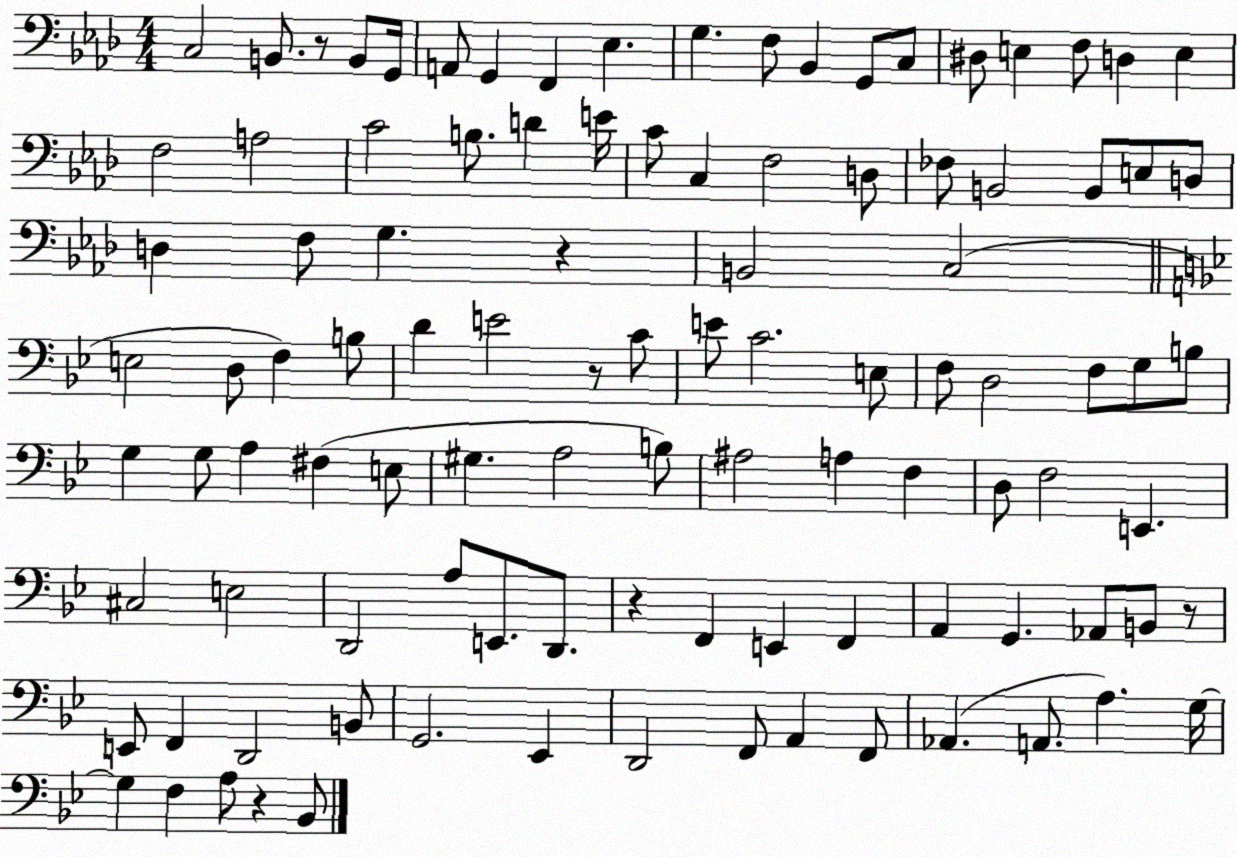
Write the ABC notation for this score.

X:1
T:
M:4/4
L:1/8
K:Ab clef=bass
C,4 =B,,3/2 z =B,, G,,/2 | =A,, G,,2 F,,2 E,3 | G,3 F, B,,2 G,, C, | ^D, =E,2 F, =D,2 =E,2 |
F,4 =A,4 | C4 =B,3/2 =D2 =E/2 | C C,2 F,4 =D, | _F, =B,,4 =B,, =E, =D, |
=D,2 F, G,3 z2 | =B,,4 (C,4 ||
K:Bb clef=bass
=E,4 D, F,2) =B, | D2 =E4 z C | =E C6 =E, | F, D,4 F, G, =B, |
G,2 G, A,2 (^F,2 =E, | ^G,3 A,4 =B,) | ^A,4 =A,2 F,2 | D, F,4 =E,,3 |
^C,4 =E,4 | D,,4 A, =E,,3/2 D,,3/2 | z2 F,,2 =E,,2 F,,2 | A,,2 G,,3 _A,, =B,, z |
=E,, F,,2 D,,4 =B,, | G,,6 E,,2 | D,,4 F,, A,,2 F,, | (_A,,3 =A,,3/2 =A,3) G,/2- |
G,2 F,2 A, z2 B,, |]